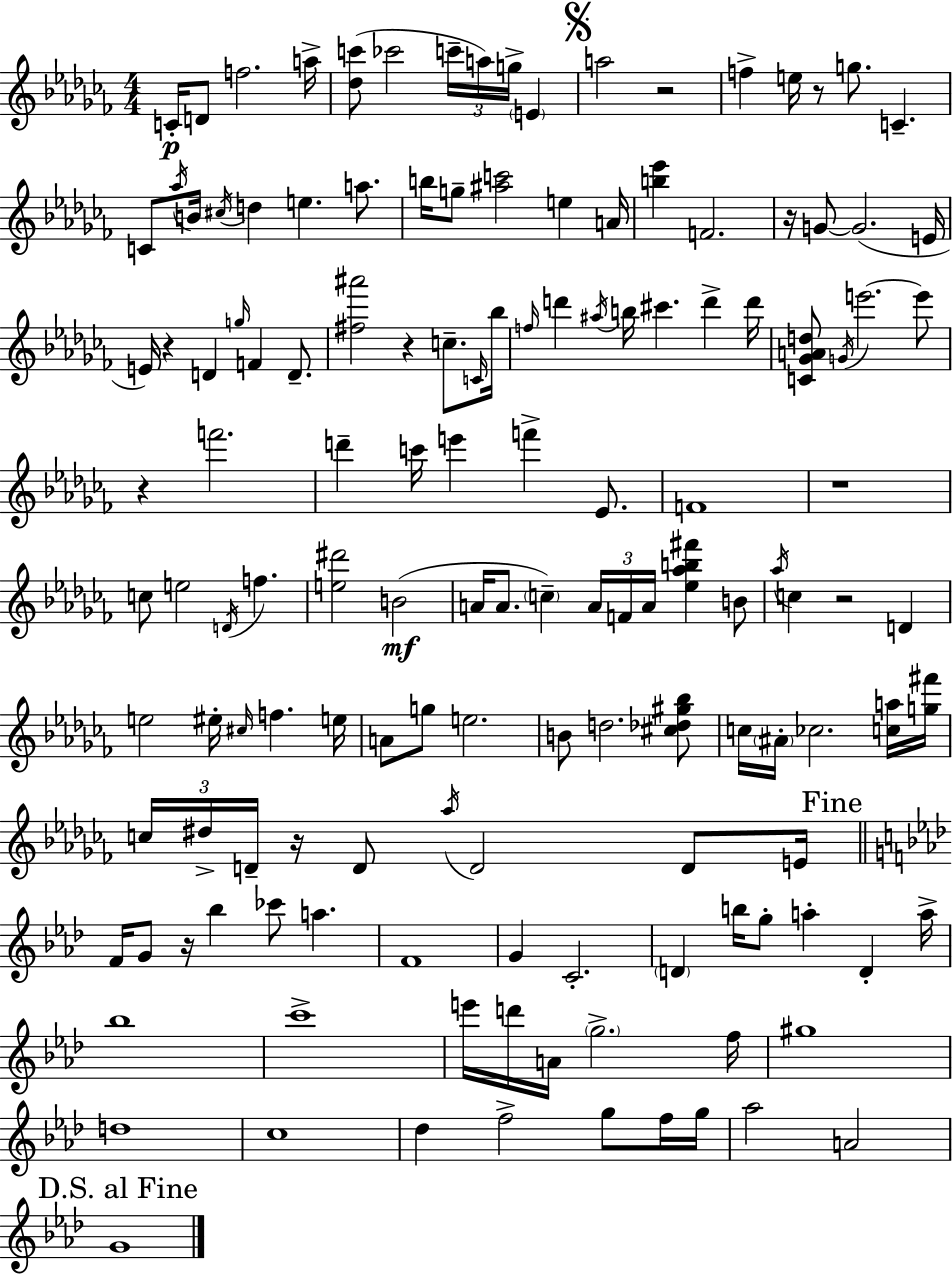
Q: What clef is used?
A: treble